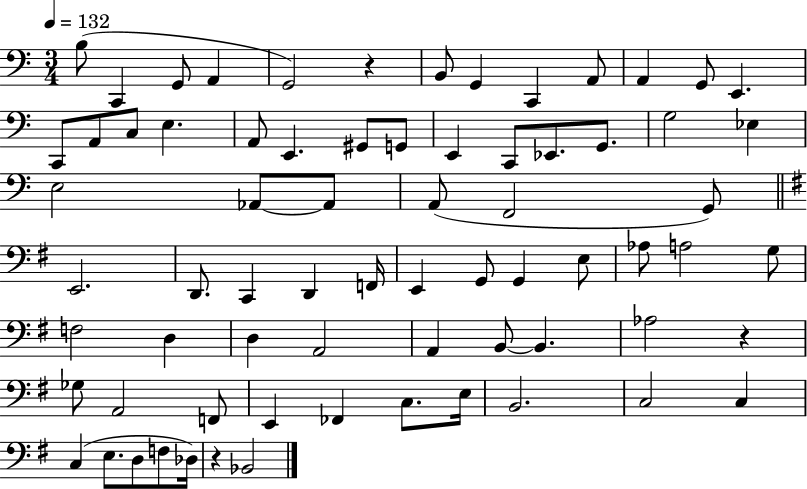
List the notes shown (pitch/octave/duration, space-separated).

B3/e C2/q G2/e A2/q G2/h R/q B2/e G2/q C2/q A2/e A2/q G2/e E2/q. C2/e A2/e C3/e E3/q. A2/e E2/q. G#2/e G2/e E2/q C2/e Eb2/e. G2/e. G3/h Eb3/q E3/h Ab2/e Ab2/e A2/e F2/h G2/e E2/h. D2/e. C2/q D2/q F2/s E2/q G2/e G2/q E3/e Ab3/e A3/h G3/e F3/h D3/q D3/q A2/h A2/q B2/e B2/q. Ab3/h R/q Gb3/e A2/h F2/e E2/q Fb2/q C3/e. E3/s B2/h. C3/h C3/q C3/q E3/e. D3/e F3/e Db3/s R/q Bb2/h